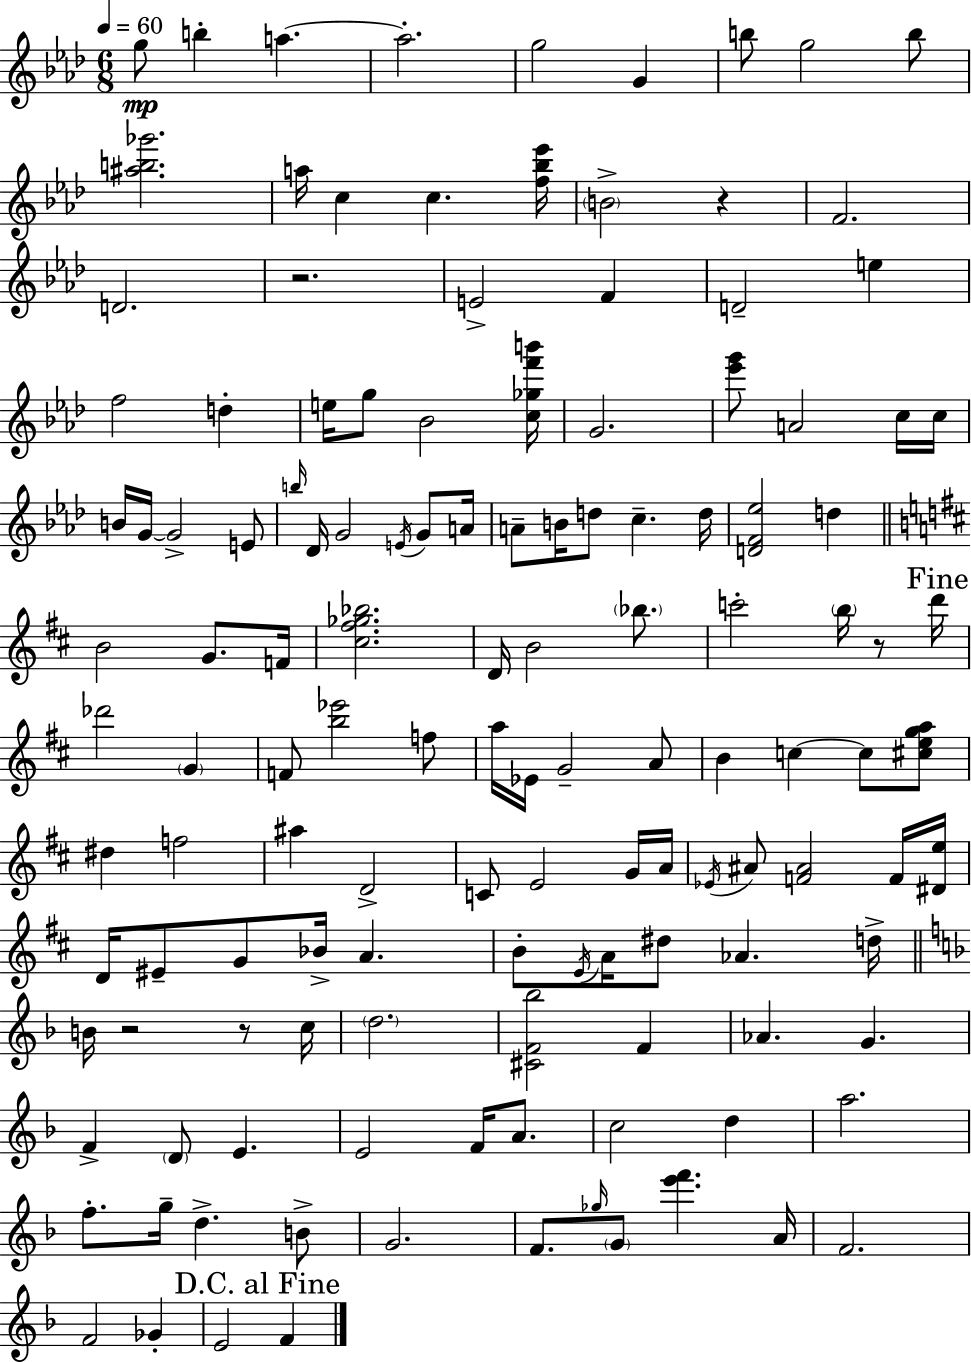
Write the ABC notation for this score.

X:1
T:
M:6/8
L:1/8
Q:1/4=60
K:Ab
!mp!g .=b2 =a3- | .=a6 | g4 G2 | =b g4 =b |
[^a=b_g']6 | =a/2 c2 c3 [fbe']/2 | !accent!=B4 z2 | F6 |
=D6 | z6 | !accent!=E4 F2 | !tenuto!=D4 =e2 |
f4 .=d2 | =e/2 g B4 [c_gf'=b']/2 | G6 | [e'g'] =A4 c/2 c/2 |
=B/2 G/2- !accent!G4 =E | {=b/2} D/2 G4 {/=E/2} G =A/2 | !tenuto!=A =B/2 =d !tenuto!c3 =d/2 | [=DFe]4 =d2 ||
K:D
B4 G3/2 =F/2 | [cf_g_b]6 | D/2 B4 _b3/2 | .=c'4 b/2 z d'/2 "^Fine"|
_d'4 G2 | =F [b_e']4 =f | a/2 _E/2 !tenuto!G4 A | B2 =c2- =c [^cega] |
^d2 =f4 | ^a2 !accent!D4 | =C E4 G/2 A/2 | {/_E/2} ^A [=F^A]4 =F/2 [^D=e]/2 |
D/2 !tenuto!^E G !accent!_B/2 A3 | .B {/E/2} A/2 ^d _A3 !accent!=d/2 ||
K:F
=B/2 z4 z c/2 | d6 | [^CFb]4 F2 | _A3 G3 |
!accent!F2 D E3 | E4 F/2 A3/2 | c4 d2 | a6 |
.f3/2 !tenuto!g/2 !accent!d3 !accent!=B | G6 | F3/2 {_g/2} =G [e'f']3 A/2 | F6 |
F4 ._G2 | E4 F2 "^D.C. al Fine"|]